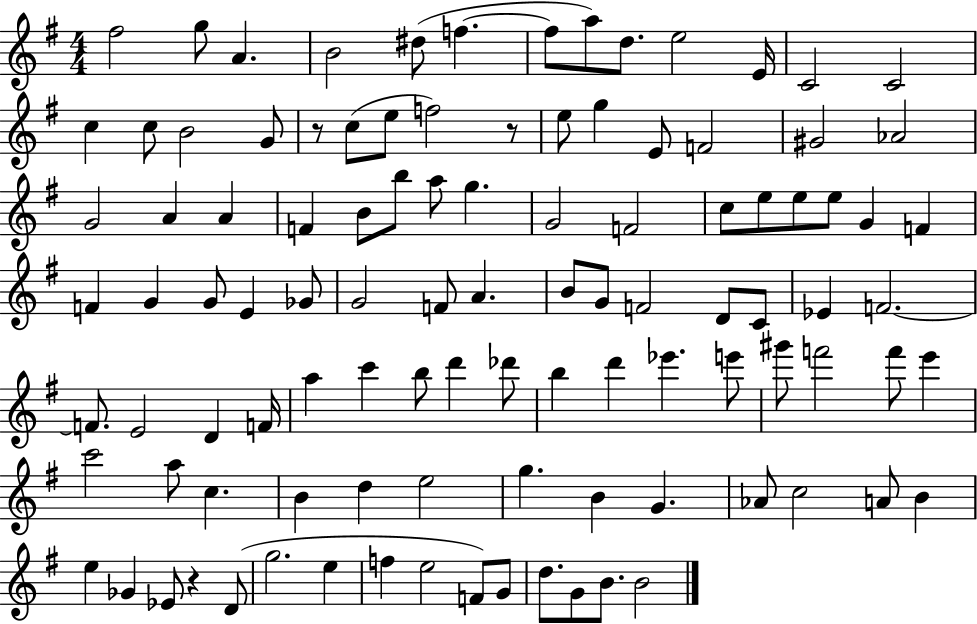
X:1
T:
M:4/4
L:1/8
K:G
f4 g A3 | B4 (^d =f3- | =f a) d3/2 e4 E/2 | C4 C4 |
c2 c B4 G | z (c e =f4) z | e g2 E =F4 | ^G4 _A4 |
G4 A2 A2 | =F2 B b a g3 | G4 =F4 | c e e e G2 =F2 |
=F2 G2 G E2 _G | G4 =F A3 | B G =F4 D C | _E2 =F6- |
=F3/2 E4 D2 =F/2 | a2 c'2 b d'2 _d' | b2 d'2 _e'3 =e' | ^g' =f'4 =f' e'2 |
c'4 a c3 | B2 d2 e4 | g3 B2 G3 | _A c4 =A B2 |
e2 _G2 _E z2 (D | g6 e2 | =f2 e4 =F) G | d3/2 G B3/2 B4 |]